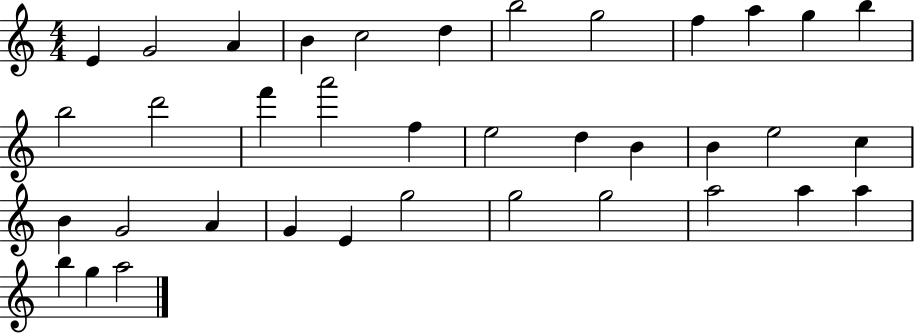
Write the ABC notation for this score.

X:1
T:
M:4/4
L:1/8
K:C
E2 G4 A2 | B2 c4 d2 | b4 g4 | f2 a2 g2 b2 |
b4 d'4 | f'2 a'4 f2 | e4 d2 B2 | B2 e4 c2 |
B2 G4 A2 | G2 E2 g4 | g4 g4 | a4 a2 a2 |
b2 g2 a4 |]